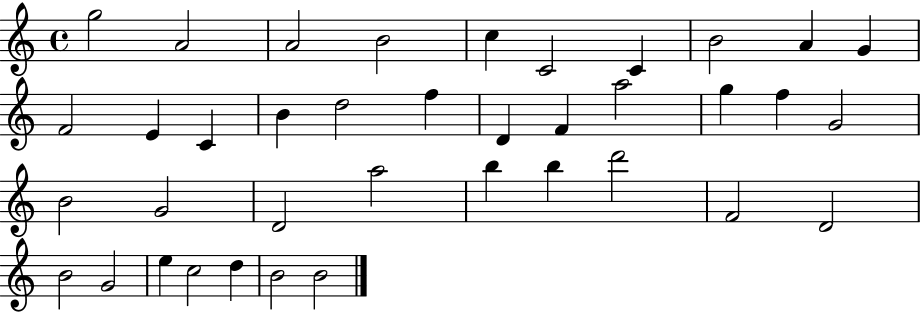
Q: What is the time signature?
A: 4/4